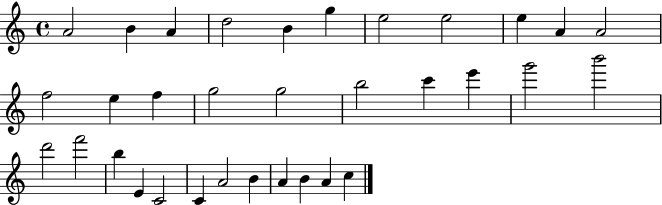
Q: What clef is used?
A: treble